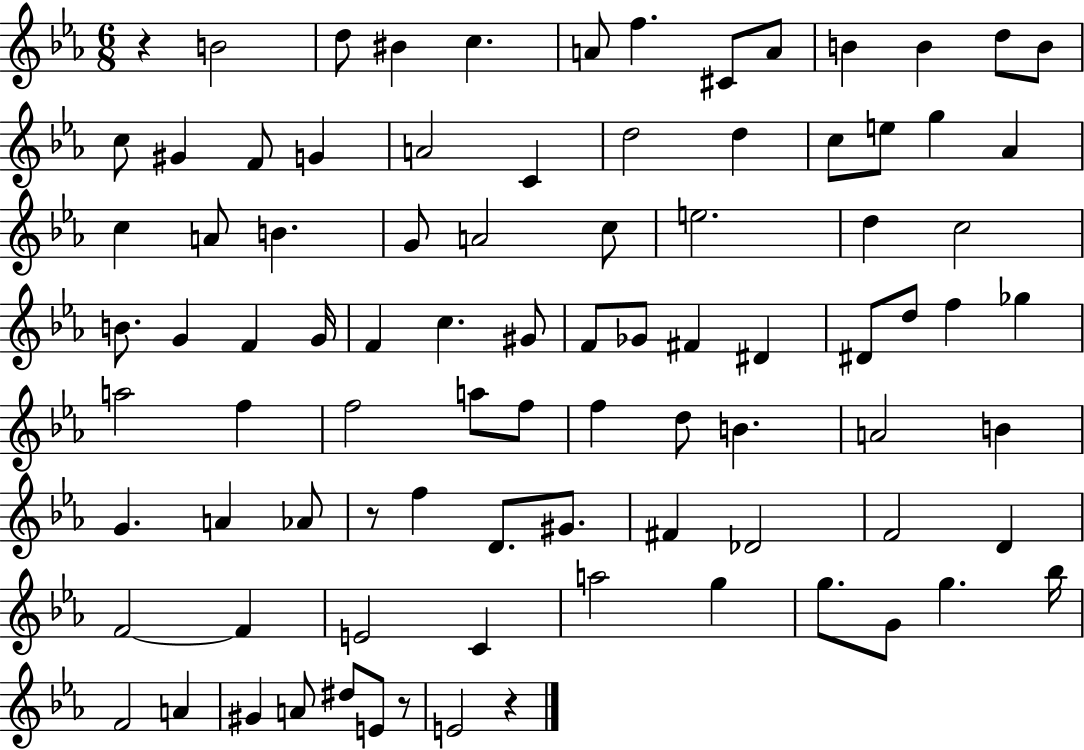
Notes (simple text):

R/q B4/h D5/e B#4/q C5/q. A4/e F5/q. C#4/e A4/e B4/q B4/q D5/e B4/e C5/e G#4/q F4/e G4/q A4/h C4/q D5/h D5/q C5/e E5/e G5/q Ab4/q C5/q A4/e B4/q. G4/e A4/h C5/e E5/h. D5/q C5/h B4/e. G4/q F4/q G4/s F4/q C5/q. G#4/e F4/e Gb4/e F#4/q D#4/q D#4/e D5/e F5/q Gb5/q A5/h F5/q F5/h A5/e F5/e F5/q D5/e B4/q. A4/h B4/q G4/q. A4/q Ab4/e R/e F5/q D4/e. G#4/e. F#4/q Db4/h F4/h D4/q F4/h F4/q E4/h C4/q A5/h G5/q G5/e. G4/e G5/q. Bb5/s F4/h A4/q G#4/q A4/e D#5/e E4/e R/e E4/h R/q